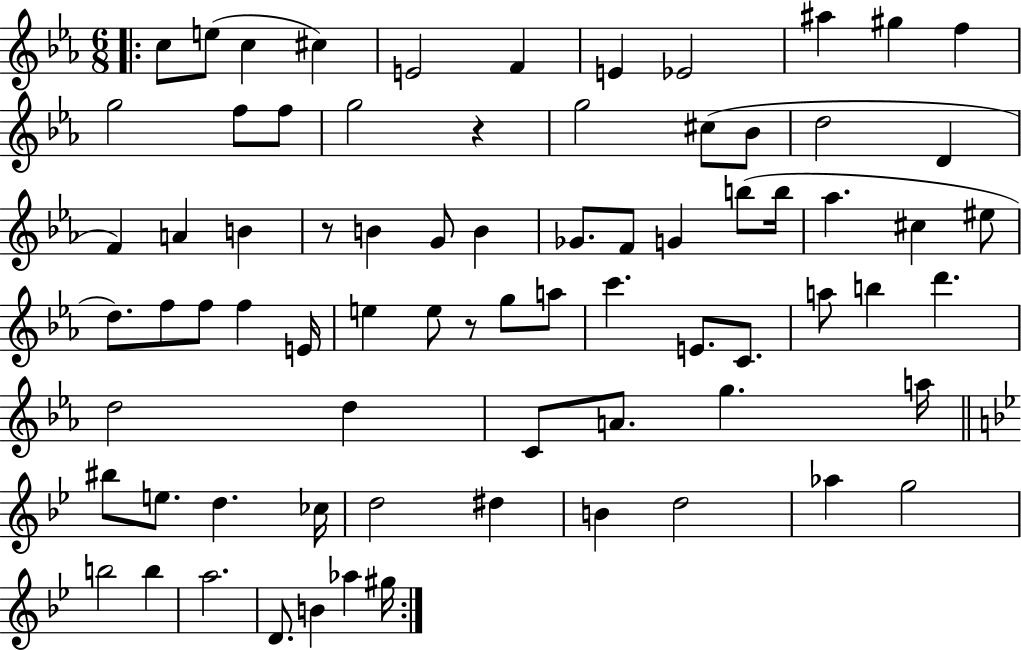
C5/e E5/e C5/q C#5/q E4/h F4/q E4/q Eb4/h A#5/q G#5/q F5/q G5/h F5/e F5/e G5/h R/q G5/h C#5/e Bb4/e D5/h D4/q F4/q A4/q B4/q R/e B4/q G4/e B4/q Gb4/e. F4/e G4/q B5/e B5/s Ab5/q. C#5/q E#5/e D5/e. F5/e F5/e F5/q E4/s E5/q E5/e R/e G5/e A5/e C6/q. E4/e. C4/e. A5/e B5/q D6/q. D5/h D5/q C4/e A4/e. G5/q. A5/s B#5/e E5/e. D5/q. Cb5/s D5/h D#5/q B4/q D5/h Ab5/q G5/h B5/h B5/q A5/h. D4/e. B4/q Ab5/q G#5/s